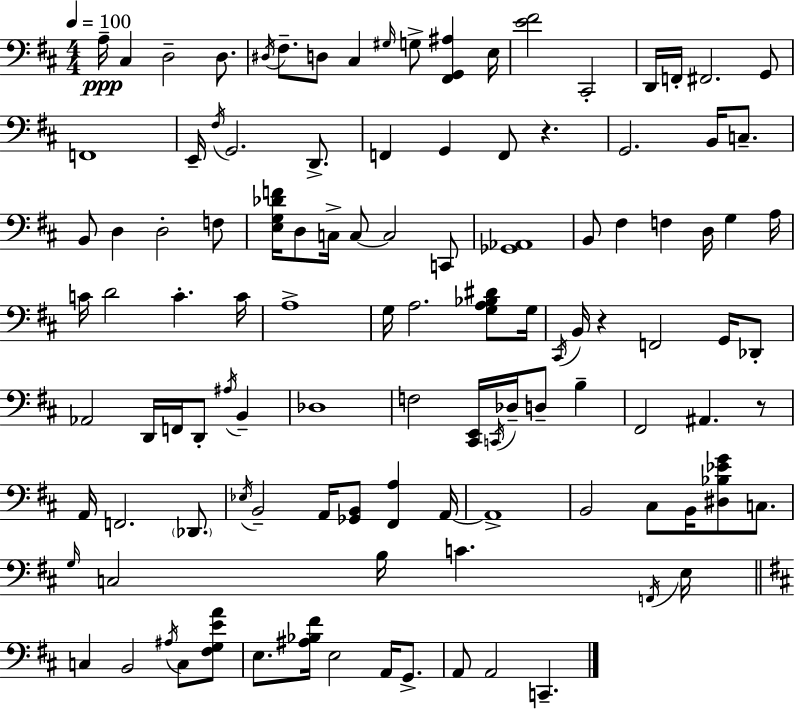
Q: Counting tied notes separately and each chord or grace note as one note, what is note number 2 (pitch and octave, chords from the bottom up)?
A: C#3